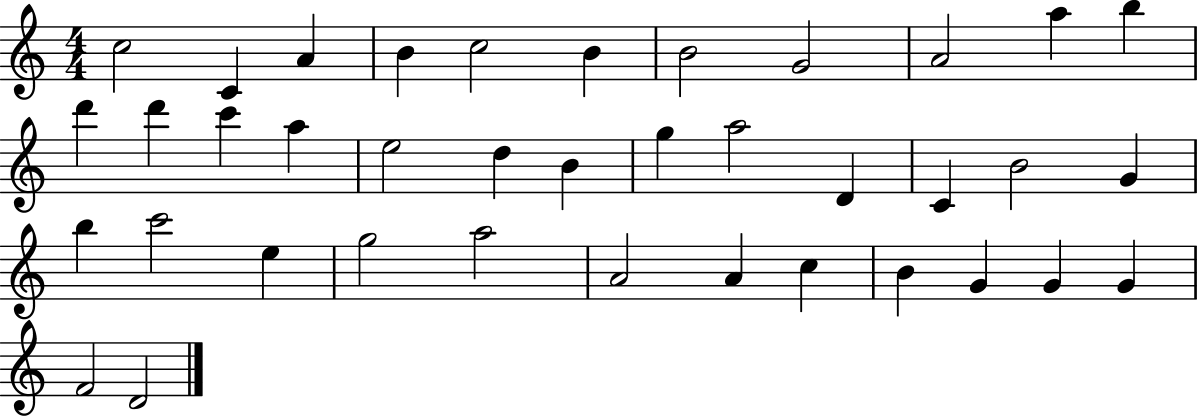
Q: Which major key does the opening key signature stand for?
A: C major